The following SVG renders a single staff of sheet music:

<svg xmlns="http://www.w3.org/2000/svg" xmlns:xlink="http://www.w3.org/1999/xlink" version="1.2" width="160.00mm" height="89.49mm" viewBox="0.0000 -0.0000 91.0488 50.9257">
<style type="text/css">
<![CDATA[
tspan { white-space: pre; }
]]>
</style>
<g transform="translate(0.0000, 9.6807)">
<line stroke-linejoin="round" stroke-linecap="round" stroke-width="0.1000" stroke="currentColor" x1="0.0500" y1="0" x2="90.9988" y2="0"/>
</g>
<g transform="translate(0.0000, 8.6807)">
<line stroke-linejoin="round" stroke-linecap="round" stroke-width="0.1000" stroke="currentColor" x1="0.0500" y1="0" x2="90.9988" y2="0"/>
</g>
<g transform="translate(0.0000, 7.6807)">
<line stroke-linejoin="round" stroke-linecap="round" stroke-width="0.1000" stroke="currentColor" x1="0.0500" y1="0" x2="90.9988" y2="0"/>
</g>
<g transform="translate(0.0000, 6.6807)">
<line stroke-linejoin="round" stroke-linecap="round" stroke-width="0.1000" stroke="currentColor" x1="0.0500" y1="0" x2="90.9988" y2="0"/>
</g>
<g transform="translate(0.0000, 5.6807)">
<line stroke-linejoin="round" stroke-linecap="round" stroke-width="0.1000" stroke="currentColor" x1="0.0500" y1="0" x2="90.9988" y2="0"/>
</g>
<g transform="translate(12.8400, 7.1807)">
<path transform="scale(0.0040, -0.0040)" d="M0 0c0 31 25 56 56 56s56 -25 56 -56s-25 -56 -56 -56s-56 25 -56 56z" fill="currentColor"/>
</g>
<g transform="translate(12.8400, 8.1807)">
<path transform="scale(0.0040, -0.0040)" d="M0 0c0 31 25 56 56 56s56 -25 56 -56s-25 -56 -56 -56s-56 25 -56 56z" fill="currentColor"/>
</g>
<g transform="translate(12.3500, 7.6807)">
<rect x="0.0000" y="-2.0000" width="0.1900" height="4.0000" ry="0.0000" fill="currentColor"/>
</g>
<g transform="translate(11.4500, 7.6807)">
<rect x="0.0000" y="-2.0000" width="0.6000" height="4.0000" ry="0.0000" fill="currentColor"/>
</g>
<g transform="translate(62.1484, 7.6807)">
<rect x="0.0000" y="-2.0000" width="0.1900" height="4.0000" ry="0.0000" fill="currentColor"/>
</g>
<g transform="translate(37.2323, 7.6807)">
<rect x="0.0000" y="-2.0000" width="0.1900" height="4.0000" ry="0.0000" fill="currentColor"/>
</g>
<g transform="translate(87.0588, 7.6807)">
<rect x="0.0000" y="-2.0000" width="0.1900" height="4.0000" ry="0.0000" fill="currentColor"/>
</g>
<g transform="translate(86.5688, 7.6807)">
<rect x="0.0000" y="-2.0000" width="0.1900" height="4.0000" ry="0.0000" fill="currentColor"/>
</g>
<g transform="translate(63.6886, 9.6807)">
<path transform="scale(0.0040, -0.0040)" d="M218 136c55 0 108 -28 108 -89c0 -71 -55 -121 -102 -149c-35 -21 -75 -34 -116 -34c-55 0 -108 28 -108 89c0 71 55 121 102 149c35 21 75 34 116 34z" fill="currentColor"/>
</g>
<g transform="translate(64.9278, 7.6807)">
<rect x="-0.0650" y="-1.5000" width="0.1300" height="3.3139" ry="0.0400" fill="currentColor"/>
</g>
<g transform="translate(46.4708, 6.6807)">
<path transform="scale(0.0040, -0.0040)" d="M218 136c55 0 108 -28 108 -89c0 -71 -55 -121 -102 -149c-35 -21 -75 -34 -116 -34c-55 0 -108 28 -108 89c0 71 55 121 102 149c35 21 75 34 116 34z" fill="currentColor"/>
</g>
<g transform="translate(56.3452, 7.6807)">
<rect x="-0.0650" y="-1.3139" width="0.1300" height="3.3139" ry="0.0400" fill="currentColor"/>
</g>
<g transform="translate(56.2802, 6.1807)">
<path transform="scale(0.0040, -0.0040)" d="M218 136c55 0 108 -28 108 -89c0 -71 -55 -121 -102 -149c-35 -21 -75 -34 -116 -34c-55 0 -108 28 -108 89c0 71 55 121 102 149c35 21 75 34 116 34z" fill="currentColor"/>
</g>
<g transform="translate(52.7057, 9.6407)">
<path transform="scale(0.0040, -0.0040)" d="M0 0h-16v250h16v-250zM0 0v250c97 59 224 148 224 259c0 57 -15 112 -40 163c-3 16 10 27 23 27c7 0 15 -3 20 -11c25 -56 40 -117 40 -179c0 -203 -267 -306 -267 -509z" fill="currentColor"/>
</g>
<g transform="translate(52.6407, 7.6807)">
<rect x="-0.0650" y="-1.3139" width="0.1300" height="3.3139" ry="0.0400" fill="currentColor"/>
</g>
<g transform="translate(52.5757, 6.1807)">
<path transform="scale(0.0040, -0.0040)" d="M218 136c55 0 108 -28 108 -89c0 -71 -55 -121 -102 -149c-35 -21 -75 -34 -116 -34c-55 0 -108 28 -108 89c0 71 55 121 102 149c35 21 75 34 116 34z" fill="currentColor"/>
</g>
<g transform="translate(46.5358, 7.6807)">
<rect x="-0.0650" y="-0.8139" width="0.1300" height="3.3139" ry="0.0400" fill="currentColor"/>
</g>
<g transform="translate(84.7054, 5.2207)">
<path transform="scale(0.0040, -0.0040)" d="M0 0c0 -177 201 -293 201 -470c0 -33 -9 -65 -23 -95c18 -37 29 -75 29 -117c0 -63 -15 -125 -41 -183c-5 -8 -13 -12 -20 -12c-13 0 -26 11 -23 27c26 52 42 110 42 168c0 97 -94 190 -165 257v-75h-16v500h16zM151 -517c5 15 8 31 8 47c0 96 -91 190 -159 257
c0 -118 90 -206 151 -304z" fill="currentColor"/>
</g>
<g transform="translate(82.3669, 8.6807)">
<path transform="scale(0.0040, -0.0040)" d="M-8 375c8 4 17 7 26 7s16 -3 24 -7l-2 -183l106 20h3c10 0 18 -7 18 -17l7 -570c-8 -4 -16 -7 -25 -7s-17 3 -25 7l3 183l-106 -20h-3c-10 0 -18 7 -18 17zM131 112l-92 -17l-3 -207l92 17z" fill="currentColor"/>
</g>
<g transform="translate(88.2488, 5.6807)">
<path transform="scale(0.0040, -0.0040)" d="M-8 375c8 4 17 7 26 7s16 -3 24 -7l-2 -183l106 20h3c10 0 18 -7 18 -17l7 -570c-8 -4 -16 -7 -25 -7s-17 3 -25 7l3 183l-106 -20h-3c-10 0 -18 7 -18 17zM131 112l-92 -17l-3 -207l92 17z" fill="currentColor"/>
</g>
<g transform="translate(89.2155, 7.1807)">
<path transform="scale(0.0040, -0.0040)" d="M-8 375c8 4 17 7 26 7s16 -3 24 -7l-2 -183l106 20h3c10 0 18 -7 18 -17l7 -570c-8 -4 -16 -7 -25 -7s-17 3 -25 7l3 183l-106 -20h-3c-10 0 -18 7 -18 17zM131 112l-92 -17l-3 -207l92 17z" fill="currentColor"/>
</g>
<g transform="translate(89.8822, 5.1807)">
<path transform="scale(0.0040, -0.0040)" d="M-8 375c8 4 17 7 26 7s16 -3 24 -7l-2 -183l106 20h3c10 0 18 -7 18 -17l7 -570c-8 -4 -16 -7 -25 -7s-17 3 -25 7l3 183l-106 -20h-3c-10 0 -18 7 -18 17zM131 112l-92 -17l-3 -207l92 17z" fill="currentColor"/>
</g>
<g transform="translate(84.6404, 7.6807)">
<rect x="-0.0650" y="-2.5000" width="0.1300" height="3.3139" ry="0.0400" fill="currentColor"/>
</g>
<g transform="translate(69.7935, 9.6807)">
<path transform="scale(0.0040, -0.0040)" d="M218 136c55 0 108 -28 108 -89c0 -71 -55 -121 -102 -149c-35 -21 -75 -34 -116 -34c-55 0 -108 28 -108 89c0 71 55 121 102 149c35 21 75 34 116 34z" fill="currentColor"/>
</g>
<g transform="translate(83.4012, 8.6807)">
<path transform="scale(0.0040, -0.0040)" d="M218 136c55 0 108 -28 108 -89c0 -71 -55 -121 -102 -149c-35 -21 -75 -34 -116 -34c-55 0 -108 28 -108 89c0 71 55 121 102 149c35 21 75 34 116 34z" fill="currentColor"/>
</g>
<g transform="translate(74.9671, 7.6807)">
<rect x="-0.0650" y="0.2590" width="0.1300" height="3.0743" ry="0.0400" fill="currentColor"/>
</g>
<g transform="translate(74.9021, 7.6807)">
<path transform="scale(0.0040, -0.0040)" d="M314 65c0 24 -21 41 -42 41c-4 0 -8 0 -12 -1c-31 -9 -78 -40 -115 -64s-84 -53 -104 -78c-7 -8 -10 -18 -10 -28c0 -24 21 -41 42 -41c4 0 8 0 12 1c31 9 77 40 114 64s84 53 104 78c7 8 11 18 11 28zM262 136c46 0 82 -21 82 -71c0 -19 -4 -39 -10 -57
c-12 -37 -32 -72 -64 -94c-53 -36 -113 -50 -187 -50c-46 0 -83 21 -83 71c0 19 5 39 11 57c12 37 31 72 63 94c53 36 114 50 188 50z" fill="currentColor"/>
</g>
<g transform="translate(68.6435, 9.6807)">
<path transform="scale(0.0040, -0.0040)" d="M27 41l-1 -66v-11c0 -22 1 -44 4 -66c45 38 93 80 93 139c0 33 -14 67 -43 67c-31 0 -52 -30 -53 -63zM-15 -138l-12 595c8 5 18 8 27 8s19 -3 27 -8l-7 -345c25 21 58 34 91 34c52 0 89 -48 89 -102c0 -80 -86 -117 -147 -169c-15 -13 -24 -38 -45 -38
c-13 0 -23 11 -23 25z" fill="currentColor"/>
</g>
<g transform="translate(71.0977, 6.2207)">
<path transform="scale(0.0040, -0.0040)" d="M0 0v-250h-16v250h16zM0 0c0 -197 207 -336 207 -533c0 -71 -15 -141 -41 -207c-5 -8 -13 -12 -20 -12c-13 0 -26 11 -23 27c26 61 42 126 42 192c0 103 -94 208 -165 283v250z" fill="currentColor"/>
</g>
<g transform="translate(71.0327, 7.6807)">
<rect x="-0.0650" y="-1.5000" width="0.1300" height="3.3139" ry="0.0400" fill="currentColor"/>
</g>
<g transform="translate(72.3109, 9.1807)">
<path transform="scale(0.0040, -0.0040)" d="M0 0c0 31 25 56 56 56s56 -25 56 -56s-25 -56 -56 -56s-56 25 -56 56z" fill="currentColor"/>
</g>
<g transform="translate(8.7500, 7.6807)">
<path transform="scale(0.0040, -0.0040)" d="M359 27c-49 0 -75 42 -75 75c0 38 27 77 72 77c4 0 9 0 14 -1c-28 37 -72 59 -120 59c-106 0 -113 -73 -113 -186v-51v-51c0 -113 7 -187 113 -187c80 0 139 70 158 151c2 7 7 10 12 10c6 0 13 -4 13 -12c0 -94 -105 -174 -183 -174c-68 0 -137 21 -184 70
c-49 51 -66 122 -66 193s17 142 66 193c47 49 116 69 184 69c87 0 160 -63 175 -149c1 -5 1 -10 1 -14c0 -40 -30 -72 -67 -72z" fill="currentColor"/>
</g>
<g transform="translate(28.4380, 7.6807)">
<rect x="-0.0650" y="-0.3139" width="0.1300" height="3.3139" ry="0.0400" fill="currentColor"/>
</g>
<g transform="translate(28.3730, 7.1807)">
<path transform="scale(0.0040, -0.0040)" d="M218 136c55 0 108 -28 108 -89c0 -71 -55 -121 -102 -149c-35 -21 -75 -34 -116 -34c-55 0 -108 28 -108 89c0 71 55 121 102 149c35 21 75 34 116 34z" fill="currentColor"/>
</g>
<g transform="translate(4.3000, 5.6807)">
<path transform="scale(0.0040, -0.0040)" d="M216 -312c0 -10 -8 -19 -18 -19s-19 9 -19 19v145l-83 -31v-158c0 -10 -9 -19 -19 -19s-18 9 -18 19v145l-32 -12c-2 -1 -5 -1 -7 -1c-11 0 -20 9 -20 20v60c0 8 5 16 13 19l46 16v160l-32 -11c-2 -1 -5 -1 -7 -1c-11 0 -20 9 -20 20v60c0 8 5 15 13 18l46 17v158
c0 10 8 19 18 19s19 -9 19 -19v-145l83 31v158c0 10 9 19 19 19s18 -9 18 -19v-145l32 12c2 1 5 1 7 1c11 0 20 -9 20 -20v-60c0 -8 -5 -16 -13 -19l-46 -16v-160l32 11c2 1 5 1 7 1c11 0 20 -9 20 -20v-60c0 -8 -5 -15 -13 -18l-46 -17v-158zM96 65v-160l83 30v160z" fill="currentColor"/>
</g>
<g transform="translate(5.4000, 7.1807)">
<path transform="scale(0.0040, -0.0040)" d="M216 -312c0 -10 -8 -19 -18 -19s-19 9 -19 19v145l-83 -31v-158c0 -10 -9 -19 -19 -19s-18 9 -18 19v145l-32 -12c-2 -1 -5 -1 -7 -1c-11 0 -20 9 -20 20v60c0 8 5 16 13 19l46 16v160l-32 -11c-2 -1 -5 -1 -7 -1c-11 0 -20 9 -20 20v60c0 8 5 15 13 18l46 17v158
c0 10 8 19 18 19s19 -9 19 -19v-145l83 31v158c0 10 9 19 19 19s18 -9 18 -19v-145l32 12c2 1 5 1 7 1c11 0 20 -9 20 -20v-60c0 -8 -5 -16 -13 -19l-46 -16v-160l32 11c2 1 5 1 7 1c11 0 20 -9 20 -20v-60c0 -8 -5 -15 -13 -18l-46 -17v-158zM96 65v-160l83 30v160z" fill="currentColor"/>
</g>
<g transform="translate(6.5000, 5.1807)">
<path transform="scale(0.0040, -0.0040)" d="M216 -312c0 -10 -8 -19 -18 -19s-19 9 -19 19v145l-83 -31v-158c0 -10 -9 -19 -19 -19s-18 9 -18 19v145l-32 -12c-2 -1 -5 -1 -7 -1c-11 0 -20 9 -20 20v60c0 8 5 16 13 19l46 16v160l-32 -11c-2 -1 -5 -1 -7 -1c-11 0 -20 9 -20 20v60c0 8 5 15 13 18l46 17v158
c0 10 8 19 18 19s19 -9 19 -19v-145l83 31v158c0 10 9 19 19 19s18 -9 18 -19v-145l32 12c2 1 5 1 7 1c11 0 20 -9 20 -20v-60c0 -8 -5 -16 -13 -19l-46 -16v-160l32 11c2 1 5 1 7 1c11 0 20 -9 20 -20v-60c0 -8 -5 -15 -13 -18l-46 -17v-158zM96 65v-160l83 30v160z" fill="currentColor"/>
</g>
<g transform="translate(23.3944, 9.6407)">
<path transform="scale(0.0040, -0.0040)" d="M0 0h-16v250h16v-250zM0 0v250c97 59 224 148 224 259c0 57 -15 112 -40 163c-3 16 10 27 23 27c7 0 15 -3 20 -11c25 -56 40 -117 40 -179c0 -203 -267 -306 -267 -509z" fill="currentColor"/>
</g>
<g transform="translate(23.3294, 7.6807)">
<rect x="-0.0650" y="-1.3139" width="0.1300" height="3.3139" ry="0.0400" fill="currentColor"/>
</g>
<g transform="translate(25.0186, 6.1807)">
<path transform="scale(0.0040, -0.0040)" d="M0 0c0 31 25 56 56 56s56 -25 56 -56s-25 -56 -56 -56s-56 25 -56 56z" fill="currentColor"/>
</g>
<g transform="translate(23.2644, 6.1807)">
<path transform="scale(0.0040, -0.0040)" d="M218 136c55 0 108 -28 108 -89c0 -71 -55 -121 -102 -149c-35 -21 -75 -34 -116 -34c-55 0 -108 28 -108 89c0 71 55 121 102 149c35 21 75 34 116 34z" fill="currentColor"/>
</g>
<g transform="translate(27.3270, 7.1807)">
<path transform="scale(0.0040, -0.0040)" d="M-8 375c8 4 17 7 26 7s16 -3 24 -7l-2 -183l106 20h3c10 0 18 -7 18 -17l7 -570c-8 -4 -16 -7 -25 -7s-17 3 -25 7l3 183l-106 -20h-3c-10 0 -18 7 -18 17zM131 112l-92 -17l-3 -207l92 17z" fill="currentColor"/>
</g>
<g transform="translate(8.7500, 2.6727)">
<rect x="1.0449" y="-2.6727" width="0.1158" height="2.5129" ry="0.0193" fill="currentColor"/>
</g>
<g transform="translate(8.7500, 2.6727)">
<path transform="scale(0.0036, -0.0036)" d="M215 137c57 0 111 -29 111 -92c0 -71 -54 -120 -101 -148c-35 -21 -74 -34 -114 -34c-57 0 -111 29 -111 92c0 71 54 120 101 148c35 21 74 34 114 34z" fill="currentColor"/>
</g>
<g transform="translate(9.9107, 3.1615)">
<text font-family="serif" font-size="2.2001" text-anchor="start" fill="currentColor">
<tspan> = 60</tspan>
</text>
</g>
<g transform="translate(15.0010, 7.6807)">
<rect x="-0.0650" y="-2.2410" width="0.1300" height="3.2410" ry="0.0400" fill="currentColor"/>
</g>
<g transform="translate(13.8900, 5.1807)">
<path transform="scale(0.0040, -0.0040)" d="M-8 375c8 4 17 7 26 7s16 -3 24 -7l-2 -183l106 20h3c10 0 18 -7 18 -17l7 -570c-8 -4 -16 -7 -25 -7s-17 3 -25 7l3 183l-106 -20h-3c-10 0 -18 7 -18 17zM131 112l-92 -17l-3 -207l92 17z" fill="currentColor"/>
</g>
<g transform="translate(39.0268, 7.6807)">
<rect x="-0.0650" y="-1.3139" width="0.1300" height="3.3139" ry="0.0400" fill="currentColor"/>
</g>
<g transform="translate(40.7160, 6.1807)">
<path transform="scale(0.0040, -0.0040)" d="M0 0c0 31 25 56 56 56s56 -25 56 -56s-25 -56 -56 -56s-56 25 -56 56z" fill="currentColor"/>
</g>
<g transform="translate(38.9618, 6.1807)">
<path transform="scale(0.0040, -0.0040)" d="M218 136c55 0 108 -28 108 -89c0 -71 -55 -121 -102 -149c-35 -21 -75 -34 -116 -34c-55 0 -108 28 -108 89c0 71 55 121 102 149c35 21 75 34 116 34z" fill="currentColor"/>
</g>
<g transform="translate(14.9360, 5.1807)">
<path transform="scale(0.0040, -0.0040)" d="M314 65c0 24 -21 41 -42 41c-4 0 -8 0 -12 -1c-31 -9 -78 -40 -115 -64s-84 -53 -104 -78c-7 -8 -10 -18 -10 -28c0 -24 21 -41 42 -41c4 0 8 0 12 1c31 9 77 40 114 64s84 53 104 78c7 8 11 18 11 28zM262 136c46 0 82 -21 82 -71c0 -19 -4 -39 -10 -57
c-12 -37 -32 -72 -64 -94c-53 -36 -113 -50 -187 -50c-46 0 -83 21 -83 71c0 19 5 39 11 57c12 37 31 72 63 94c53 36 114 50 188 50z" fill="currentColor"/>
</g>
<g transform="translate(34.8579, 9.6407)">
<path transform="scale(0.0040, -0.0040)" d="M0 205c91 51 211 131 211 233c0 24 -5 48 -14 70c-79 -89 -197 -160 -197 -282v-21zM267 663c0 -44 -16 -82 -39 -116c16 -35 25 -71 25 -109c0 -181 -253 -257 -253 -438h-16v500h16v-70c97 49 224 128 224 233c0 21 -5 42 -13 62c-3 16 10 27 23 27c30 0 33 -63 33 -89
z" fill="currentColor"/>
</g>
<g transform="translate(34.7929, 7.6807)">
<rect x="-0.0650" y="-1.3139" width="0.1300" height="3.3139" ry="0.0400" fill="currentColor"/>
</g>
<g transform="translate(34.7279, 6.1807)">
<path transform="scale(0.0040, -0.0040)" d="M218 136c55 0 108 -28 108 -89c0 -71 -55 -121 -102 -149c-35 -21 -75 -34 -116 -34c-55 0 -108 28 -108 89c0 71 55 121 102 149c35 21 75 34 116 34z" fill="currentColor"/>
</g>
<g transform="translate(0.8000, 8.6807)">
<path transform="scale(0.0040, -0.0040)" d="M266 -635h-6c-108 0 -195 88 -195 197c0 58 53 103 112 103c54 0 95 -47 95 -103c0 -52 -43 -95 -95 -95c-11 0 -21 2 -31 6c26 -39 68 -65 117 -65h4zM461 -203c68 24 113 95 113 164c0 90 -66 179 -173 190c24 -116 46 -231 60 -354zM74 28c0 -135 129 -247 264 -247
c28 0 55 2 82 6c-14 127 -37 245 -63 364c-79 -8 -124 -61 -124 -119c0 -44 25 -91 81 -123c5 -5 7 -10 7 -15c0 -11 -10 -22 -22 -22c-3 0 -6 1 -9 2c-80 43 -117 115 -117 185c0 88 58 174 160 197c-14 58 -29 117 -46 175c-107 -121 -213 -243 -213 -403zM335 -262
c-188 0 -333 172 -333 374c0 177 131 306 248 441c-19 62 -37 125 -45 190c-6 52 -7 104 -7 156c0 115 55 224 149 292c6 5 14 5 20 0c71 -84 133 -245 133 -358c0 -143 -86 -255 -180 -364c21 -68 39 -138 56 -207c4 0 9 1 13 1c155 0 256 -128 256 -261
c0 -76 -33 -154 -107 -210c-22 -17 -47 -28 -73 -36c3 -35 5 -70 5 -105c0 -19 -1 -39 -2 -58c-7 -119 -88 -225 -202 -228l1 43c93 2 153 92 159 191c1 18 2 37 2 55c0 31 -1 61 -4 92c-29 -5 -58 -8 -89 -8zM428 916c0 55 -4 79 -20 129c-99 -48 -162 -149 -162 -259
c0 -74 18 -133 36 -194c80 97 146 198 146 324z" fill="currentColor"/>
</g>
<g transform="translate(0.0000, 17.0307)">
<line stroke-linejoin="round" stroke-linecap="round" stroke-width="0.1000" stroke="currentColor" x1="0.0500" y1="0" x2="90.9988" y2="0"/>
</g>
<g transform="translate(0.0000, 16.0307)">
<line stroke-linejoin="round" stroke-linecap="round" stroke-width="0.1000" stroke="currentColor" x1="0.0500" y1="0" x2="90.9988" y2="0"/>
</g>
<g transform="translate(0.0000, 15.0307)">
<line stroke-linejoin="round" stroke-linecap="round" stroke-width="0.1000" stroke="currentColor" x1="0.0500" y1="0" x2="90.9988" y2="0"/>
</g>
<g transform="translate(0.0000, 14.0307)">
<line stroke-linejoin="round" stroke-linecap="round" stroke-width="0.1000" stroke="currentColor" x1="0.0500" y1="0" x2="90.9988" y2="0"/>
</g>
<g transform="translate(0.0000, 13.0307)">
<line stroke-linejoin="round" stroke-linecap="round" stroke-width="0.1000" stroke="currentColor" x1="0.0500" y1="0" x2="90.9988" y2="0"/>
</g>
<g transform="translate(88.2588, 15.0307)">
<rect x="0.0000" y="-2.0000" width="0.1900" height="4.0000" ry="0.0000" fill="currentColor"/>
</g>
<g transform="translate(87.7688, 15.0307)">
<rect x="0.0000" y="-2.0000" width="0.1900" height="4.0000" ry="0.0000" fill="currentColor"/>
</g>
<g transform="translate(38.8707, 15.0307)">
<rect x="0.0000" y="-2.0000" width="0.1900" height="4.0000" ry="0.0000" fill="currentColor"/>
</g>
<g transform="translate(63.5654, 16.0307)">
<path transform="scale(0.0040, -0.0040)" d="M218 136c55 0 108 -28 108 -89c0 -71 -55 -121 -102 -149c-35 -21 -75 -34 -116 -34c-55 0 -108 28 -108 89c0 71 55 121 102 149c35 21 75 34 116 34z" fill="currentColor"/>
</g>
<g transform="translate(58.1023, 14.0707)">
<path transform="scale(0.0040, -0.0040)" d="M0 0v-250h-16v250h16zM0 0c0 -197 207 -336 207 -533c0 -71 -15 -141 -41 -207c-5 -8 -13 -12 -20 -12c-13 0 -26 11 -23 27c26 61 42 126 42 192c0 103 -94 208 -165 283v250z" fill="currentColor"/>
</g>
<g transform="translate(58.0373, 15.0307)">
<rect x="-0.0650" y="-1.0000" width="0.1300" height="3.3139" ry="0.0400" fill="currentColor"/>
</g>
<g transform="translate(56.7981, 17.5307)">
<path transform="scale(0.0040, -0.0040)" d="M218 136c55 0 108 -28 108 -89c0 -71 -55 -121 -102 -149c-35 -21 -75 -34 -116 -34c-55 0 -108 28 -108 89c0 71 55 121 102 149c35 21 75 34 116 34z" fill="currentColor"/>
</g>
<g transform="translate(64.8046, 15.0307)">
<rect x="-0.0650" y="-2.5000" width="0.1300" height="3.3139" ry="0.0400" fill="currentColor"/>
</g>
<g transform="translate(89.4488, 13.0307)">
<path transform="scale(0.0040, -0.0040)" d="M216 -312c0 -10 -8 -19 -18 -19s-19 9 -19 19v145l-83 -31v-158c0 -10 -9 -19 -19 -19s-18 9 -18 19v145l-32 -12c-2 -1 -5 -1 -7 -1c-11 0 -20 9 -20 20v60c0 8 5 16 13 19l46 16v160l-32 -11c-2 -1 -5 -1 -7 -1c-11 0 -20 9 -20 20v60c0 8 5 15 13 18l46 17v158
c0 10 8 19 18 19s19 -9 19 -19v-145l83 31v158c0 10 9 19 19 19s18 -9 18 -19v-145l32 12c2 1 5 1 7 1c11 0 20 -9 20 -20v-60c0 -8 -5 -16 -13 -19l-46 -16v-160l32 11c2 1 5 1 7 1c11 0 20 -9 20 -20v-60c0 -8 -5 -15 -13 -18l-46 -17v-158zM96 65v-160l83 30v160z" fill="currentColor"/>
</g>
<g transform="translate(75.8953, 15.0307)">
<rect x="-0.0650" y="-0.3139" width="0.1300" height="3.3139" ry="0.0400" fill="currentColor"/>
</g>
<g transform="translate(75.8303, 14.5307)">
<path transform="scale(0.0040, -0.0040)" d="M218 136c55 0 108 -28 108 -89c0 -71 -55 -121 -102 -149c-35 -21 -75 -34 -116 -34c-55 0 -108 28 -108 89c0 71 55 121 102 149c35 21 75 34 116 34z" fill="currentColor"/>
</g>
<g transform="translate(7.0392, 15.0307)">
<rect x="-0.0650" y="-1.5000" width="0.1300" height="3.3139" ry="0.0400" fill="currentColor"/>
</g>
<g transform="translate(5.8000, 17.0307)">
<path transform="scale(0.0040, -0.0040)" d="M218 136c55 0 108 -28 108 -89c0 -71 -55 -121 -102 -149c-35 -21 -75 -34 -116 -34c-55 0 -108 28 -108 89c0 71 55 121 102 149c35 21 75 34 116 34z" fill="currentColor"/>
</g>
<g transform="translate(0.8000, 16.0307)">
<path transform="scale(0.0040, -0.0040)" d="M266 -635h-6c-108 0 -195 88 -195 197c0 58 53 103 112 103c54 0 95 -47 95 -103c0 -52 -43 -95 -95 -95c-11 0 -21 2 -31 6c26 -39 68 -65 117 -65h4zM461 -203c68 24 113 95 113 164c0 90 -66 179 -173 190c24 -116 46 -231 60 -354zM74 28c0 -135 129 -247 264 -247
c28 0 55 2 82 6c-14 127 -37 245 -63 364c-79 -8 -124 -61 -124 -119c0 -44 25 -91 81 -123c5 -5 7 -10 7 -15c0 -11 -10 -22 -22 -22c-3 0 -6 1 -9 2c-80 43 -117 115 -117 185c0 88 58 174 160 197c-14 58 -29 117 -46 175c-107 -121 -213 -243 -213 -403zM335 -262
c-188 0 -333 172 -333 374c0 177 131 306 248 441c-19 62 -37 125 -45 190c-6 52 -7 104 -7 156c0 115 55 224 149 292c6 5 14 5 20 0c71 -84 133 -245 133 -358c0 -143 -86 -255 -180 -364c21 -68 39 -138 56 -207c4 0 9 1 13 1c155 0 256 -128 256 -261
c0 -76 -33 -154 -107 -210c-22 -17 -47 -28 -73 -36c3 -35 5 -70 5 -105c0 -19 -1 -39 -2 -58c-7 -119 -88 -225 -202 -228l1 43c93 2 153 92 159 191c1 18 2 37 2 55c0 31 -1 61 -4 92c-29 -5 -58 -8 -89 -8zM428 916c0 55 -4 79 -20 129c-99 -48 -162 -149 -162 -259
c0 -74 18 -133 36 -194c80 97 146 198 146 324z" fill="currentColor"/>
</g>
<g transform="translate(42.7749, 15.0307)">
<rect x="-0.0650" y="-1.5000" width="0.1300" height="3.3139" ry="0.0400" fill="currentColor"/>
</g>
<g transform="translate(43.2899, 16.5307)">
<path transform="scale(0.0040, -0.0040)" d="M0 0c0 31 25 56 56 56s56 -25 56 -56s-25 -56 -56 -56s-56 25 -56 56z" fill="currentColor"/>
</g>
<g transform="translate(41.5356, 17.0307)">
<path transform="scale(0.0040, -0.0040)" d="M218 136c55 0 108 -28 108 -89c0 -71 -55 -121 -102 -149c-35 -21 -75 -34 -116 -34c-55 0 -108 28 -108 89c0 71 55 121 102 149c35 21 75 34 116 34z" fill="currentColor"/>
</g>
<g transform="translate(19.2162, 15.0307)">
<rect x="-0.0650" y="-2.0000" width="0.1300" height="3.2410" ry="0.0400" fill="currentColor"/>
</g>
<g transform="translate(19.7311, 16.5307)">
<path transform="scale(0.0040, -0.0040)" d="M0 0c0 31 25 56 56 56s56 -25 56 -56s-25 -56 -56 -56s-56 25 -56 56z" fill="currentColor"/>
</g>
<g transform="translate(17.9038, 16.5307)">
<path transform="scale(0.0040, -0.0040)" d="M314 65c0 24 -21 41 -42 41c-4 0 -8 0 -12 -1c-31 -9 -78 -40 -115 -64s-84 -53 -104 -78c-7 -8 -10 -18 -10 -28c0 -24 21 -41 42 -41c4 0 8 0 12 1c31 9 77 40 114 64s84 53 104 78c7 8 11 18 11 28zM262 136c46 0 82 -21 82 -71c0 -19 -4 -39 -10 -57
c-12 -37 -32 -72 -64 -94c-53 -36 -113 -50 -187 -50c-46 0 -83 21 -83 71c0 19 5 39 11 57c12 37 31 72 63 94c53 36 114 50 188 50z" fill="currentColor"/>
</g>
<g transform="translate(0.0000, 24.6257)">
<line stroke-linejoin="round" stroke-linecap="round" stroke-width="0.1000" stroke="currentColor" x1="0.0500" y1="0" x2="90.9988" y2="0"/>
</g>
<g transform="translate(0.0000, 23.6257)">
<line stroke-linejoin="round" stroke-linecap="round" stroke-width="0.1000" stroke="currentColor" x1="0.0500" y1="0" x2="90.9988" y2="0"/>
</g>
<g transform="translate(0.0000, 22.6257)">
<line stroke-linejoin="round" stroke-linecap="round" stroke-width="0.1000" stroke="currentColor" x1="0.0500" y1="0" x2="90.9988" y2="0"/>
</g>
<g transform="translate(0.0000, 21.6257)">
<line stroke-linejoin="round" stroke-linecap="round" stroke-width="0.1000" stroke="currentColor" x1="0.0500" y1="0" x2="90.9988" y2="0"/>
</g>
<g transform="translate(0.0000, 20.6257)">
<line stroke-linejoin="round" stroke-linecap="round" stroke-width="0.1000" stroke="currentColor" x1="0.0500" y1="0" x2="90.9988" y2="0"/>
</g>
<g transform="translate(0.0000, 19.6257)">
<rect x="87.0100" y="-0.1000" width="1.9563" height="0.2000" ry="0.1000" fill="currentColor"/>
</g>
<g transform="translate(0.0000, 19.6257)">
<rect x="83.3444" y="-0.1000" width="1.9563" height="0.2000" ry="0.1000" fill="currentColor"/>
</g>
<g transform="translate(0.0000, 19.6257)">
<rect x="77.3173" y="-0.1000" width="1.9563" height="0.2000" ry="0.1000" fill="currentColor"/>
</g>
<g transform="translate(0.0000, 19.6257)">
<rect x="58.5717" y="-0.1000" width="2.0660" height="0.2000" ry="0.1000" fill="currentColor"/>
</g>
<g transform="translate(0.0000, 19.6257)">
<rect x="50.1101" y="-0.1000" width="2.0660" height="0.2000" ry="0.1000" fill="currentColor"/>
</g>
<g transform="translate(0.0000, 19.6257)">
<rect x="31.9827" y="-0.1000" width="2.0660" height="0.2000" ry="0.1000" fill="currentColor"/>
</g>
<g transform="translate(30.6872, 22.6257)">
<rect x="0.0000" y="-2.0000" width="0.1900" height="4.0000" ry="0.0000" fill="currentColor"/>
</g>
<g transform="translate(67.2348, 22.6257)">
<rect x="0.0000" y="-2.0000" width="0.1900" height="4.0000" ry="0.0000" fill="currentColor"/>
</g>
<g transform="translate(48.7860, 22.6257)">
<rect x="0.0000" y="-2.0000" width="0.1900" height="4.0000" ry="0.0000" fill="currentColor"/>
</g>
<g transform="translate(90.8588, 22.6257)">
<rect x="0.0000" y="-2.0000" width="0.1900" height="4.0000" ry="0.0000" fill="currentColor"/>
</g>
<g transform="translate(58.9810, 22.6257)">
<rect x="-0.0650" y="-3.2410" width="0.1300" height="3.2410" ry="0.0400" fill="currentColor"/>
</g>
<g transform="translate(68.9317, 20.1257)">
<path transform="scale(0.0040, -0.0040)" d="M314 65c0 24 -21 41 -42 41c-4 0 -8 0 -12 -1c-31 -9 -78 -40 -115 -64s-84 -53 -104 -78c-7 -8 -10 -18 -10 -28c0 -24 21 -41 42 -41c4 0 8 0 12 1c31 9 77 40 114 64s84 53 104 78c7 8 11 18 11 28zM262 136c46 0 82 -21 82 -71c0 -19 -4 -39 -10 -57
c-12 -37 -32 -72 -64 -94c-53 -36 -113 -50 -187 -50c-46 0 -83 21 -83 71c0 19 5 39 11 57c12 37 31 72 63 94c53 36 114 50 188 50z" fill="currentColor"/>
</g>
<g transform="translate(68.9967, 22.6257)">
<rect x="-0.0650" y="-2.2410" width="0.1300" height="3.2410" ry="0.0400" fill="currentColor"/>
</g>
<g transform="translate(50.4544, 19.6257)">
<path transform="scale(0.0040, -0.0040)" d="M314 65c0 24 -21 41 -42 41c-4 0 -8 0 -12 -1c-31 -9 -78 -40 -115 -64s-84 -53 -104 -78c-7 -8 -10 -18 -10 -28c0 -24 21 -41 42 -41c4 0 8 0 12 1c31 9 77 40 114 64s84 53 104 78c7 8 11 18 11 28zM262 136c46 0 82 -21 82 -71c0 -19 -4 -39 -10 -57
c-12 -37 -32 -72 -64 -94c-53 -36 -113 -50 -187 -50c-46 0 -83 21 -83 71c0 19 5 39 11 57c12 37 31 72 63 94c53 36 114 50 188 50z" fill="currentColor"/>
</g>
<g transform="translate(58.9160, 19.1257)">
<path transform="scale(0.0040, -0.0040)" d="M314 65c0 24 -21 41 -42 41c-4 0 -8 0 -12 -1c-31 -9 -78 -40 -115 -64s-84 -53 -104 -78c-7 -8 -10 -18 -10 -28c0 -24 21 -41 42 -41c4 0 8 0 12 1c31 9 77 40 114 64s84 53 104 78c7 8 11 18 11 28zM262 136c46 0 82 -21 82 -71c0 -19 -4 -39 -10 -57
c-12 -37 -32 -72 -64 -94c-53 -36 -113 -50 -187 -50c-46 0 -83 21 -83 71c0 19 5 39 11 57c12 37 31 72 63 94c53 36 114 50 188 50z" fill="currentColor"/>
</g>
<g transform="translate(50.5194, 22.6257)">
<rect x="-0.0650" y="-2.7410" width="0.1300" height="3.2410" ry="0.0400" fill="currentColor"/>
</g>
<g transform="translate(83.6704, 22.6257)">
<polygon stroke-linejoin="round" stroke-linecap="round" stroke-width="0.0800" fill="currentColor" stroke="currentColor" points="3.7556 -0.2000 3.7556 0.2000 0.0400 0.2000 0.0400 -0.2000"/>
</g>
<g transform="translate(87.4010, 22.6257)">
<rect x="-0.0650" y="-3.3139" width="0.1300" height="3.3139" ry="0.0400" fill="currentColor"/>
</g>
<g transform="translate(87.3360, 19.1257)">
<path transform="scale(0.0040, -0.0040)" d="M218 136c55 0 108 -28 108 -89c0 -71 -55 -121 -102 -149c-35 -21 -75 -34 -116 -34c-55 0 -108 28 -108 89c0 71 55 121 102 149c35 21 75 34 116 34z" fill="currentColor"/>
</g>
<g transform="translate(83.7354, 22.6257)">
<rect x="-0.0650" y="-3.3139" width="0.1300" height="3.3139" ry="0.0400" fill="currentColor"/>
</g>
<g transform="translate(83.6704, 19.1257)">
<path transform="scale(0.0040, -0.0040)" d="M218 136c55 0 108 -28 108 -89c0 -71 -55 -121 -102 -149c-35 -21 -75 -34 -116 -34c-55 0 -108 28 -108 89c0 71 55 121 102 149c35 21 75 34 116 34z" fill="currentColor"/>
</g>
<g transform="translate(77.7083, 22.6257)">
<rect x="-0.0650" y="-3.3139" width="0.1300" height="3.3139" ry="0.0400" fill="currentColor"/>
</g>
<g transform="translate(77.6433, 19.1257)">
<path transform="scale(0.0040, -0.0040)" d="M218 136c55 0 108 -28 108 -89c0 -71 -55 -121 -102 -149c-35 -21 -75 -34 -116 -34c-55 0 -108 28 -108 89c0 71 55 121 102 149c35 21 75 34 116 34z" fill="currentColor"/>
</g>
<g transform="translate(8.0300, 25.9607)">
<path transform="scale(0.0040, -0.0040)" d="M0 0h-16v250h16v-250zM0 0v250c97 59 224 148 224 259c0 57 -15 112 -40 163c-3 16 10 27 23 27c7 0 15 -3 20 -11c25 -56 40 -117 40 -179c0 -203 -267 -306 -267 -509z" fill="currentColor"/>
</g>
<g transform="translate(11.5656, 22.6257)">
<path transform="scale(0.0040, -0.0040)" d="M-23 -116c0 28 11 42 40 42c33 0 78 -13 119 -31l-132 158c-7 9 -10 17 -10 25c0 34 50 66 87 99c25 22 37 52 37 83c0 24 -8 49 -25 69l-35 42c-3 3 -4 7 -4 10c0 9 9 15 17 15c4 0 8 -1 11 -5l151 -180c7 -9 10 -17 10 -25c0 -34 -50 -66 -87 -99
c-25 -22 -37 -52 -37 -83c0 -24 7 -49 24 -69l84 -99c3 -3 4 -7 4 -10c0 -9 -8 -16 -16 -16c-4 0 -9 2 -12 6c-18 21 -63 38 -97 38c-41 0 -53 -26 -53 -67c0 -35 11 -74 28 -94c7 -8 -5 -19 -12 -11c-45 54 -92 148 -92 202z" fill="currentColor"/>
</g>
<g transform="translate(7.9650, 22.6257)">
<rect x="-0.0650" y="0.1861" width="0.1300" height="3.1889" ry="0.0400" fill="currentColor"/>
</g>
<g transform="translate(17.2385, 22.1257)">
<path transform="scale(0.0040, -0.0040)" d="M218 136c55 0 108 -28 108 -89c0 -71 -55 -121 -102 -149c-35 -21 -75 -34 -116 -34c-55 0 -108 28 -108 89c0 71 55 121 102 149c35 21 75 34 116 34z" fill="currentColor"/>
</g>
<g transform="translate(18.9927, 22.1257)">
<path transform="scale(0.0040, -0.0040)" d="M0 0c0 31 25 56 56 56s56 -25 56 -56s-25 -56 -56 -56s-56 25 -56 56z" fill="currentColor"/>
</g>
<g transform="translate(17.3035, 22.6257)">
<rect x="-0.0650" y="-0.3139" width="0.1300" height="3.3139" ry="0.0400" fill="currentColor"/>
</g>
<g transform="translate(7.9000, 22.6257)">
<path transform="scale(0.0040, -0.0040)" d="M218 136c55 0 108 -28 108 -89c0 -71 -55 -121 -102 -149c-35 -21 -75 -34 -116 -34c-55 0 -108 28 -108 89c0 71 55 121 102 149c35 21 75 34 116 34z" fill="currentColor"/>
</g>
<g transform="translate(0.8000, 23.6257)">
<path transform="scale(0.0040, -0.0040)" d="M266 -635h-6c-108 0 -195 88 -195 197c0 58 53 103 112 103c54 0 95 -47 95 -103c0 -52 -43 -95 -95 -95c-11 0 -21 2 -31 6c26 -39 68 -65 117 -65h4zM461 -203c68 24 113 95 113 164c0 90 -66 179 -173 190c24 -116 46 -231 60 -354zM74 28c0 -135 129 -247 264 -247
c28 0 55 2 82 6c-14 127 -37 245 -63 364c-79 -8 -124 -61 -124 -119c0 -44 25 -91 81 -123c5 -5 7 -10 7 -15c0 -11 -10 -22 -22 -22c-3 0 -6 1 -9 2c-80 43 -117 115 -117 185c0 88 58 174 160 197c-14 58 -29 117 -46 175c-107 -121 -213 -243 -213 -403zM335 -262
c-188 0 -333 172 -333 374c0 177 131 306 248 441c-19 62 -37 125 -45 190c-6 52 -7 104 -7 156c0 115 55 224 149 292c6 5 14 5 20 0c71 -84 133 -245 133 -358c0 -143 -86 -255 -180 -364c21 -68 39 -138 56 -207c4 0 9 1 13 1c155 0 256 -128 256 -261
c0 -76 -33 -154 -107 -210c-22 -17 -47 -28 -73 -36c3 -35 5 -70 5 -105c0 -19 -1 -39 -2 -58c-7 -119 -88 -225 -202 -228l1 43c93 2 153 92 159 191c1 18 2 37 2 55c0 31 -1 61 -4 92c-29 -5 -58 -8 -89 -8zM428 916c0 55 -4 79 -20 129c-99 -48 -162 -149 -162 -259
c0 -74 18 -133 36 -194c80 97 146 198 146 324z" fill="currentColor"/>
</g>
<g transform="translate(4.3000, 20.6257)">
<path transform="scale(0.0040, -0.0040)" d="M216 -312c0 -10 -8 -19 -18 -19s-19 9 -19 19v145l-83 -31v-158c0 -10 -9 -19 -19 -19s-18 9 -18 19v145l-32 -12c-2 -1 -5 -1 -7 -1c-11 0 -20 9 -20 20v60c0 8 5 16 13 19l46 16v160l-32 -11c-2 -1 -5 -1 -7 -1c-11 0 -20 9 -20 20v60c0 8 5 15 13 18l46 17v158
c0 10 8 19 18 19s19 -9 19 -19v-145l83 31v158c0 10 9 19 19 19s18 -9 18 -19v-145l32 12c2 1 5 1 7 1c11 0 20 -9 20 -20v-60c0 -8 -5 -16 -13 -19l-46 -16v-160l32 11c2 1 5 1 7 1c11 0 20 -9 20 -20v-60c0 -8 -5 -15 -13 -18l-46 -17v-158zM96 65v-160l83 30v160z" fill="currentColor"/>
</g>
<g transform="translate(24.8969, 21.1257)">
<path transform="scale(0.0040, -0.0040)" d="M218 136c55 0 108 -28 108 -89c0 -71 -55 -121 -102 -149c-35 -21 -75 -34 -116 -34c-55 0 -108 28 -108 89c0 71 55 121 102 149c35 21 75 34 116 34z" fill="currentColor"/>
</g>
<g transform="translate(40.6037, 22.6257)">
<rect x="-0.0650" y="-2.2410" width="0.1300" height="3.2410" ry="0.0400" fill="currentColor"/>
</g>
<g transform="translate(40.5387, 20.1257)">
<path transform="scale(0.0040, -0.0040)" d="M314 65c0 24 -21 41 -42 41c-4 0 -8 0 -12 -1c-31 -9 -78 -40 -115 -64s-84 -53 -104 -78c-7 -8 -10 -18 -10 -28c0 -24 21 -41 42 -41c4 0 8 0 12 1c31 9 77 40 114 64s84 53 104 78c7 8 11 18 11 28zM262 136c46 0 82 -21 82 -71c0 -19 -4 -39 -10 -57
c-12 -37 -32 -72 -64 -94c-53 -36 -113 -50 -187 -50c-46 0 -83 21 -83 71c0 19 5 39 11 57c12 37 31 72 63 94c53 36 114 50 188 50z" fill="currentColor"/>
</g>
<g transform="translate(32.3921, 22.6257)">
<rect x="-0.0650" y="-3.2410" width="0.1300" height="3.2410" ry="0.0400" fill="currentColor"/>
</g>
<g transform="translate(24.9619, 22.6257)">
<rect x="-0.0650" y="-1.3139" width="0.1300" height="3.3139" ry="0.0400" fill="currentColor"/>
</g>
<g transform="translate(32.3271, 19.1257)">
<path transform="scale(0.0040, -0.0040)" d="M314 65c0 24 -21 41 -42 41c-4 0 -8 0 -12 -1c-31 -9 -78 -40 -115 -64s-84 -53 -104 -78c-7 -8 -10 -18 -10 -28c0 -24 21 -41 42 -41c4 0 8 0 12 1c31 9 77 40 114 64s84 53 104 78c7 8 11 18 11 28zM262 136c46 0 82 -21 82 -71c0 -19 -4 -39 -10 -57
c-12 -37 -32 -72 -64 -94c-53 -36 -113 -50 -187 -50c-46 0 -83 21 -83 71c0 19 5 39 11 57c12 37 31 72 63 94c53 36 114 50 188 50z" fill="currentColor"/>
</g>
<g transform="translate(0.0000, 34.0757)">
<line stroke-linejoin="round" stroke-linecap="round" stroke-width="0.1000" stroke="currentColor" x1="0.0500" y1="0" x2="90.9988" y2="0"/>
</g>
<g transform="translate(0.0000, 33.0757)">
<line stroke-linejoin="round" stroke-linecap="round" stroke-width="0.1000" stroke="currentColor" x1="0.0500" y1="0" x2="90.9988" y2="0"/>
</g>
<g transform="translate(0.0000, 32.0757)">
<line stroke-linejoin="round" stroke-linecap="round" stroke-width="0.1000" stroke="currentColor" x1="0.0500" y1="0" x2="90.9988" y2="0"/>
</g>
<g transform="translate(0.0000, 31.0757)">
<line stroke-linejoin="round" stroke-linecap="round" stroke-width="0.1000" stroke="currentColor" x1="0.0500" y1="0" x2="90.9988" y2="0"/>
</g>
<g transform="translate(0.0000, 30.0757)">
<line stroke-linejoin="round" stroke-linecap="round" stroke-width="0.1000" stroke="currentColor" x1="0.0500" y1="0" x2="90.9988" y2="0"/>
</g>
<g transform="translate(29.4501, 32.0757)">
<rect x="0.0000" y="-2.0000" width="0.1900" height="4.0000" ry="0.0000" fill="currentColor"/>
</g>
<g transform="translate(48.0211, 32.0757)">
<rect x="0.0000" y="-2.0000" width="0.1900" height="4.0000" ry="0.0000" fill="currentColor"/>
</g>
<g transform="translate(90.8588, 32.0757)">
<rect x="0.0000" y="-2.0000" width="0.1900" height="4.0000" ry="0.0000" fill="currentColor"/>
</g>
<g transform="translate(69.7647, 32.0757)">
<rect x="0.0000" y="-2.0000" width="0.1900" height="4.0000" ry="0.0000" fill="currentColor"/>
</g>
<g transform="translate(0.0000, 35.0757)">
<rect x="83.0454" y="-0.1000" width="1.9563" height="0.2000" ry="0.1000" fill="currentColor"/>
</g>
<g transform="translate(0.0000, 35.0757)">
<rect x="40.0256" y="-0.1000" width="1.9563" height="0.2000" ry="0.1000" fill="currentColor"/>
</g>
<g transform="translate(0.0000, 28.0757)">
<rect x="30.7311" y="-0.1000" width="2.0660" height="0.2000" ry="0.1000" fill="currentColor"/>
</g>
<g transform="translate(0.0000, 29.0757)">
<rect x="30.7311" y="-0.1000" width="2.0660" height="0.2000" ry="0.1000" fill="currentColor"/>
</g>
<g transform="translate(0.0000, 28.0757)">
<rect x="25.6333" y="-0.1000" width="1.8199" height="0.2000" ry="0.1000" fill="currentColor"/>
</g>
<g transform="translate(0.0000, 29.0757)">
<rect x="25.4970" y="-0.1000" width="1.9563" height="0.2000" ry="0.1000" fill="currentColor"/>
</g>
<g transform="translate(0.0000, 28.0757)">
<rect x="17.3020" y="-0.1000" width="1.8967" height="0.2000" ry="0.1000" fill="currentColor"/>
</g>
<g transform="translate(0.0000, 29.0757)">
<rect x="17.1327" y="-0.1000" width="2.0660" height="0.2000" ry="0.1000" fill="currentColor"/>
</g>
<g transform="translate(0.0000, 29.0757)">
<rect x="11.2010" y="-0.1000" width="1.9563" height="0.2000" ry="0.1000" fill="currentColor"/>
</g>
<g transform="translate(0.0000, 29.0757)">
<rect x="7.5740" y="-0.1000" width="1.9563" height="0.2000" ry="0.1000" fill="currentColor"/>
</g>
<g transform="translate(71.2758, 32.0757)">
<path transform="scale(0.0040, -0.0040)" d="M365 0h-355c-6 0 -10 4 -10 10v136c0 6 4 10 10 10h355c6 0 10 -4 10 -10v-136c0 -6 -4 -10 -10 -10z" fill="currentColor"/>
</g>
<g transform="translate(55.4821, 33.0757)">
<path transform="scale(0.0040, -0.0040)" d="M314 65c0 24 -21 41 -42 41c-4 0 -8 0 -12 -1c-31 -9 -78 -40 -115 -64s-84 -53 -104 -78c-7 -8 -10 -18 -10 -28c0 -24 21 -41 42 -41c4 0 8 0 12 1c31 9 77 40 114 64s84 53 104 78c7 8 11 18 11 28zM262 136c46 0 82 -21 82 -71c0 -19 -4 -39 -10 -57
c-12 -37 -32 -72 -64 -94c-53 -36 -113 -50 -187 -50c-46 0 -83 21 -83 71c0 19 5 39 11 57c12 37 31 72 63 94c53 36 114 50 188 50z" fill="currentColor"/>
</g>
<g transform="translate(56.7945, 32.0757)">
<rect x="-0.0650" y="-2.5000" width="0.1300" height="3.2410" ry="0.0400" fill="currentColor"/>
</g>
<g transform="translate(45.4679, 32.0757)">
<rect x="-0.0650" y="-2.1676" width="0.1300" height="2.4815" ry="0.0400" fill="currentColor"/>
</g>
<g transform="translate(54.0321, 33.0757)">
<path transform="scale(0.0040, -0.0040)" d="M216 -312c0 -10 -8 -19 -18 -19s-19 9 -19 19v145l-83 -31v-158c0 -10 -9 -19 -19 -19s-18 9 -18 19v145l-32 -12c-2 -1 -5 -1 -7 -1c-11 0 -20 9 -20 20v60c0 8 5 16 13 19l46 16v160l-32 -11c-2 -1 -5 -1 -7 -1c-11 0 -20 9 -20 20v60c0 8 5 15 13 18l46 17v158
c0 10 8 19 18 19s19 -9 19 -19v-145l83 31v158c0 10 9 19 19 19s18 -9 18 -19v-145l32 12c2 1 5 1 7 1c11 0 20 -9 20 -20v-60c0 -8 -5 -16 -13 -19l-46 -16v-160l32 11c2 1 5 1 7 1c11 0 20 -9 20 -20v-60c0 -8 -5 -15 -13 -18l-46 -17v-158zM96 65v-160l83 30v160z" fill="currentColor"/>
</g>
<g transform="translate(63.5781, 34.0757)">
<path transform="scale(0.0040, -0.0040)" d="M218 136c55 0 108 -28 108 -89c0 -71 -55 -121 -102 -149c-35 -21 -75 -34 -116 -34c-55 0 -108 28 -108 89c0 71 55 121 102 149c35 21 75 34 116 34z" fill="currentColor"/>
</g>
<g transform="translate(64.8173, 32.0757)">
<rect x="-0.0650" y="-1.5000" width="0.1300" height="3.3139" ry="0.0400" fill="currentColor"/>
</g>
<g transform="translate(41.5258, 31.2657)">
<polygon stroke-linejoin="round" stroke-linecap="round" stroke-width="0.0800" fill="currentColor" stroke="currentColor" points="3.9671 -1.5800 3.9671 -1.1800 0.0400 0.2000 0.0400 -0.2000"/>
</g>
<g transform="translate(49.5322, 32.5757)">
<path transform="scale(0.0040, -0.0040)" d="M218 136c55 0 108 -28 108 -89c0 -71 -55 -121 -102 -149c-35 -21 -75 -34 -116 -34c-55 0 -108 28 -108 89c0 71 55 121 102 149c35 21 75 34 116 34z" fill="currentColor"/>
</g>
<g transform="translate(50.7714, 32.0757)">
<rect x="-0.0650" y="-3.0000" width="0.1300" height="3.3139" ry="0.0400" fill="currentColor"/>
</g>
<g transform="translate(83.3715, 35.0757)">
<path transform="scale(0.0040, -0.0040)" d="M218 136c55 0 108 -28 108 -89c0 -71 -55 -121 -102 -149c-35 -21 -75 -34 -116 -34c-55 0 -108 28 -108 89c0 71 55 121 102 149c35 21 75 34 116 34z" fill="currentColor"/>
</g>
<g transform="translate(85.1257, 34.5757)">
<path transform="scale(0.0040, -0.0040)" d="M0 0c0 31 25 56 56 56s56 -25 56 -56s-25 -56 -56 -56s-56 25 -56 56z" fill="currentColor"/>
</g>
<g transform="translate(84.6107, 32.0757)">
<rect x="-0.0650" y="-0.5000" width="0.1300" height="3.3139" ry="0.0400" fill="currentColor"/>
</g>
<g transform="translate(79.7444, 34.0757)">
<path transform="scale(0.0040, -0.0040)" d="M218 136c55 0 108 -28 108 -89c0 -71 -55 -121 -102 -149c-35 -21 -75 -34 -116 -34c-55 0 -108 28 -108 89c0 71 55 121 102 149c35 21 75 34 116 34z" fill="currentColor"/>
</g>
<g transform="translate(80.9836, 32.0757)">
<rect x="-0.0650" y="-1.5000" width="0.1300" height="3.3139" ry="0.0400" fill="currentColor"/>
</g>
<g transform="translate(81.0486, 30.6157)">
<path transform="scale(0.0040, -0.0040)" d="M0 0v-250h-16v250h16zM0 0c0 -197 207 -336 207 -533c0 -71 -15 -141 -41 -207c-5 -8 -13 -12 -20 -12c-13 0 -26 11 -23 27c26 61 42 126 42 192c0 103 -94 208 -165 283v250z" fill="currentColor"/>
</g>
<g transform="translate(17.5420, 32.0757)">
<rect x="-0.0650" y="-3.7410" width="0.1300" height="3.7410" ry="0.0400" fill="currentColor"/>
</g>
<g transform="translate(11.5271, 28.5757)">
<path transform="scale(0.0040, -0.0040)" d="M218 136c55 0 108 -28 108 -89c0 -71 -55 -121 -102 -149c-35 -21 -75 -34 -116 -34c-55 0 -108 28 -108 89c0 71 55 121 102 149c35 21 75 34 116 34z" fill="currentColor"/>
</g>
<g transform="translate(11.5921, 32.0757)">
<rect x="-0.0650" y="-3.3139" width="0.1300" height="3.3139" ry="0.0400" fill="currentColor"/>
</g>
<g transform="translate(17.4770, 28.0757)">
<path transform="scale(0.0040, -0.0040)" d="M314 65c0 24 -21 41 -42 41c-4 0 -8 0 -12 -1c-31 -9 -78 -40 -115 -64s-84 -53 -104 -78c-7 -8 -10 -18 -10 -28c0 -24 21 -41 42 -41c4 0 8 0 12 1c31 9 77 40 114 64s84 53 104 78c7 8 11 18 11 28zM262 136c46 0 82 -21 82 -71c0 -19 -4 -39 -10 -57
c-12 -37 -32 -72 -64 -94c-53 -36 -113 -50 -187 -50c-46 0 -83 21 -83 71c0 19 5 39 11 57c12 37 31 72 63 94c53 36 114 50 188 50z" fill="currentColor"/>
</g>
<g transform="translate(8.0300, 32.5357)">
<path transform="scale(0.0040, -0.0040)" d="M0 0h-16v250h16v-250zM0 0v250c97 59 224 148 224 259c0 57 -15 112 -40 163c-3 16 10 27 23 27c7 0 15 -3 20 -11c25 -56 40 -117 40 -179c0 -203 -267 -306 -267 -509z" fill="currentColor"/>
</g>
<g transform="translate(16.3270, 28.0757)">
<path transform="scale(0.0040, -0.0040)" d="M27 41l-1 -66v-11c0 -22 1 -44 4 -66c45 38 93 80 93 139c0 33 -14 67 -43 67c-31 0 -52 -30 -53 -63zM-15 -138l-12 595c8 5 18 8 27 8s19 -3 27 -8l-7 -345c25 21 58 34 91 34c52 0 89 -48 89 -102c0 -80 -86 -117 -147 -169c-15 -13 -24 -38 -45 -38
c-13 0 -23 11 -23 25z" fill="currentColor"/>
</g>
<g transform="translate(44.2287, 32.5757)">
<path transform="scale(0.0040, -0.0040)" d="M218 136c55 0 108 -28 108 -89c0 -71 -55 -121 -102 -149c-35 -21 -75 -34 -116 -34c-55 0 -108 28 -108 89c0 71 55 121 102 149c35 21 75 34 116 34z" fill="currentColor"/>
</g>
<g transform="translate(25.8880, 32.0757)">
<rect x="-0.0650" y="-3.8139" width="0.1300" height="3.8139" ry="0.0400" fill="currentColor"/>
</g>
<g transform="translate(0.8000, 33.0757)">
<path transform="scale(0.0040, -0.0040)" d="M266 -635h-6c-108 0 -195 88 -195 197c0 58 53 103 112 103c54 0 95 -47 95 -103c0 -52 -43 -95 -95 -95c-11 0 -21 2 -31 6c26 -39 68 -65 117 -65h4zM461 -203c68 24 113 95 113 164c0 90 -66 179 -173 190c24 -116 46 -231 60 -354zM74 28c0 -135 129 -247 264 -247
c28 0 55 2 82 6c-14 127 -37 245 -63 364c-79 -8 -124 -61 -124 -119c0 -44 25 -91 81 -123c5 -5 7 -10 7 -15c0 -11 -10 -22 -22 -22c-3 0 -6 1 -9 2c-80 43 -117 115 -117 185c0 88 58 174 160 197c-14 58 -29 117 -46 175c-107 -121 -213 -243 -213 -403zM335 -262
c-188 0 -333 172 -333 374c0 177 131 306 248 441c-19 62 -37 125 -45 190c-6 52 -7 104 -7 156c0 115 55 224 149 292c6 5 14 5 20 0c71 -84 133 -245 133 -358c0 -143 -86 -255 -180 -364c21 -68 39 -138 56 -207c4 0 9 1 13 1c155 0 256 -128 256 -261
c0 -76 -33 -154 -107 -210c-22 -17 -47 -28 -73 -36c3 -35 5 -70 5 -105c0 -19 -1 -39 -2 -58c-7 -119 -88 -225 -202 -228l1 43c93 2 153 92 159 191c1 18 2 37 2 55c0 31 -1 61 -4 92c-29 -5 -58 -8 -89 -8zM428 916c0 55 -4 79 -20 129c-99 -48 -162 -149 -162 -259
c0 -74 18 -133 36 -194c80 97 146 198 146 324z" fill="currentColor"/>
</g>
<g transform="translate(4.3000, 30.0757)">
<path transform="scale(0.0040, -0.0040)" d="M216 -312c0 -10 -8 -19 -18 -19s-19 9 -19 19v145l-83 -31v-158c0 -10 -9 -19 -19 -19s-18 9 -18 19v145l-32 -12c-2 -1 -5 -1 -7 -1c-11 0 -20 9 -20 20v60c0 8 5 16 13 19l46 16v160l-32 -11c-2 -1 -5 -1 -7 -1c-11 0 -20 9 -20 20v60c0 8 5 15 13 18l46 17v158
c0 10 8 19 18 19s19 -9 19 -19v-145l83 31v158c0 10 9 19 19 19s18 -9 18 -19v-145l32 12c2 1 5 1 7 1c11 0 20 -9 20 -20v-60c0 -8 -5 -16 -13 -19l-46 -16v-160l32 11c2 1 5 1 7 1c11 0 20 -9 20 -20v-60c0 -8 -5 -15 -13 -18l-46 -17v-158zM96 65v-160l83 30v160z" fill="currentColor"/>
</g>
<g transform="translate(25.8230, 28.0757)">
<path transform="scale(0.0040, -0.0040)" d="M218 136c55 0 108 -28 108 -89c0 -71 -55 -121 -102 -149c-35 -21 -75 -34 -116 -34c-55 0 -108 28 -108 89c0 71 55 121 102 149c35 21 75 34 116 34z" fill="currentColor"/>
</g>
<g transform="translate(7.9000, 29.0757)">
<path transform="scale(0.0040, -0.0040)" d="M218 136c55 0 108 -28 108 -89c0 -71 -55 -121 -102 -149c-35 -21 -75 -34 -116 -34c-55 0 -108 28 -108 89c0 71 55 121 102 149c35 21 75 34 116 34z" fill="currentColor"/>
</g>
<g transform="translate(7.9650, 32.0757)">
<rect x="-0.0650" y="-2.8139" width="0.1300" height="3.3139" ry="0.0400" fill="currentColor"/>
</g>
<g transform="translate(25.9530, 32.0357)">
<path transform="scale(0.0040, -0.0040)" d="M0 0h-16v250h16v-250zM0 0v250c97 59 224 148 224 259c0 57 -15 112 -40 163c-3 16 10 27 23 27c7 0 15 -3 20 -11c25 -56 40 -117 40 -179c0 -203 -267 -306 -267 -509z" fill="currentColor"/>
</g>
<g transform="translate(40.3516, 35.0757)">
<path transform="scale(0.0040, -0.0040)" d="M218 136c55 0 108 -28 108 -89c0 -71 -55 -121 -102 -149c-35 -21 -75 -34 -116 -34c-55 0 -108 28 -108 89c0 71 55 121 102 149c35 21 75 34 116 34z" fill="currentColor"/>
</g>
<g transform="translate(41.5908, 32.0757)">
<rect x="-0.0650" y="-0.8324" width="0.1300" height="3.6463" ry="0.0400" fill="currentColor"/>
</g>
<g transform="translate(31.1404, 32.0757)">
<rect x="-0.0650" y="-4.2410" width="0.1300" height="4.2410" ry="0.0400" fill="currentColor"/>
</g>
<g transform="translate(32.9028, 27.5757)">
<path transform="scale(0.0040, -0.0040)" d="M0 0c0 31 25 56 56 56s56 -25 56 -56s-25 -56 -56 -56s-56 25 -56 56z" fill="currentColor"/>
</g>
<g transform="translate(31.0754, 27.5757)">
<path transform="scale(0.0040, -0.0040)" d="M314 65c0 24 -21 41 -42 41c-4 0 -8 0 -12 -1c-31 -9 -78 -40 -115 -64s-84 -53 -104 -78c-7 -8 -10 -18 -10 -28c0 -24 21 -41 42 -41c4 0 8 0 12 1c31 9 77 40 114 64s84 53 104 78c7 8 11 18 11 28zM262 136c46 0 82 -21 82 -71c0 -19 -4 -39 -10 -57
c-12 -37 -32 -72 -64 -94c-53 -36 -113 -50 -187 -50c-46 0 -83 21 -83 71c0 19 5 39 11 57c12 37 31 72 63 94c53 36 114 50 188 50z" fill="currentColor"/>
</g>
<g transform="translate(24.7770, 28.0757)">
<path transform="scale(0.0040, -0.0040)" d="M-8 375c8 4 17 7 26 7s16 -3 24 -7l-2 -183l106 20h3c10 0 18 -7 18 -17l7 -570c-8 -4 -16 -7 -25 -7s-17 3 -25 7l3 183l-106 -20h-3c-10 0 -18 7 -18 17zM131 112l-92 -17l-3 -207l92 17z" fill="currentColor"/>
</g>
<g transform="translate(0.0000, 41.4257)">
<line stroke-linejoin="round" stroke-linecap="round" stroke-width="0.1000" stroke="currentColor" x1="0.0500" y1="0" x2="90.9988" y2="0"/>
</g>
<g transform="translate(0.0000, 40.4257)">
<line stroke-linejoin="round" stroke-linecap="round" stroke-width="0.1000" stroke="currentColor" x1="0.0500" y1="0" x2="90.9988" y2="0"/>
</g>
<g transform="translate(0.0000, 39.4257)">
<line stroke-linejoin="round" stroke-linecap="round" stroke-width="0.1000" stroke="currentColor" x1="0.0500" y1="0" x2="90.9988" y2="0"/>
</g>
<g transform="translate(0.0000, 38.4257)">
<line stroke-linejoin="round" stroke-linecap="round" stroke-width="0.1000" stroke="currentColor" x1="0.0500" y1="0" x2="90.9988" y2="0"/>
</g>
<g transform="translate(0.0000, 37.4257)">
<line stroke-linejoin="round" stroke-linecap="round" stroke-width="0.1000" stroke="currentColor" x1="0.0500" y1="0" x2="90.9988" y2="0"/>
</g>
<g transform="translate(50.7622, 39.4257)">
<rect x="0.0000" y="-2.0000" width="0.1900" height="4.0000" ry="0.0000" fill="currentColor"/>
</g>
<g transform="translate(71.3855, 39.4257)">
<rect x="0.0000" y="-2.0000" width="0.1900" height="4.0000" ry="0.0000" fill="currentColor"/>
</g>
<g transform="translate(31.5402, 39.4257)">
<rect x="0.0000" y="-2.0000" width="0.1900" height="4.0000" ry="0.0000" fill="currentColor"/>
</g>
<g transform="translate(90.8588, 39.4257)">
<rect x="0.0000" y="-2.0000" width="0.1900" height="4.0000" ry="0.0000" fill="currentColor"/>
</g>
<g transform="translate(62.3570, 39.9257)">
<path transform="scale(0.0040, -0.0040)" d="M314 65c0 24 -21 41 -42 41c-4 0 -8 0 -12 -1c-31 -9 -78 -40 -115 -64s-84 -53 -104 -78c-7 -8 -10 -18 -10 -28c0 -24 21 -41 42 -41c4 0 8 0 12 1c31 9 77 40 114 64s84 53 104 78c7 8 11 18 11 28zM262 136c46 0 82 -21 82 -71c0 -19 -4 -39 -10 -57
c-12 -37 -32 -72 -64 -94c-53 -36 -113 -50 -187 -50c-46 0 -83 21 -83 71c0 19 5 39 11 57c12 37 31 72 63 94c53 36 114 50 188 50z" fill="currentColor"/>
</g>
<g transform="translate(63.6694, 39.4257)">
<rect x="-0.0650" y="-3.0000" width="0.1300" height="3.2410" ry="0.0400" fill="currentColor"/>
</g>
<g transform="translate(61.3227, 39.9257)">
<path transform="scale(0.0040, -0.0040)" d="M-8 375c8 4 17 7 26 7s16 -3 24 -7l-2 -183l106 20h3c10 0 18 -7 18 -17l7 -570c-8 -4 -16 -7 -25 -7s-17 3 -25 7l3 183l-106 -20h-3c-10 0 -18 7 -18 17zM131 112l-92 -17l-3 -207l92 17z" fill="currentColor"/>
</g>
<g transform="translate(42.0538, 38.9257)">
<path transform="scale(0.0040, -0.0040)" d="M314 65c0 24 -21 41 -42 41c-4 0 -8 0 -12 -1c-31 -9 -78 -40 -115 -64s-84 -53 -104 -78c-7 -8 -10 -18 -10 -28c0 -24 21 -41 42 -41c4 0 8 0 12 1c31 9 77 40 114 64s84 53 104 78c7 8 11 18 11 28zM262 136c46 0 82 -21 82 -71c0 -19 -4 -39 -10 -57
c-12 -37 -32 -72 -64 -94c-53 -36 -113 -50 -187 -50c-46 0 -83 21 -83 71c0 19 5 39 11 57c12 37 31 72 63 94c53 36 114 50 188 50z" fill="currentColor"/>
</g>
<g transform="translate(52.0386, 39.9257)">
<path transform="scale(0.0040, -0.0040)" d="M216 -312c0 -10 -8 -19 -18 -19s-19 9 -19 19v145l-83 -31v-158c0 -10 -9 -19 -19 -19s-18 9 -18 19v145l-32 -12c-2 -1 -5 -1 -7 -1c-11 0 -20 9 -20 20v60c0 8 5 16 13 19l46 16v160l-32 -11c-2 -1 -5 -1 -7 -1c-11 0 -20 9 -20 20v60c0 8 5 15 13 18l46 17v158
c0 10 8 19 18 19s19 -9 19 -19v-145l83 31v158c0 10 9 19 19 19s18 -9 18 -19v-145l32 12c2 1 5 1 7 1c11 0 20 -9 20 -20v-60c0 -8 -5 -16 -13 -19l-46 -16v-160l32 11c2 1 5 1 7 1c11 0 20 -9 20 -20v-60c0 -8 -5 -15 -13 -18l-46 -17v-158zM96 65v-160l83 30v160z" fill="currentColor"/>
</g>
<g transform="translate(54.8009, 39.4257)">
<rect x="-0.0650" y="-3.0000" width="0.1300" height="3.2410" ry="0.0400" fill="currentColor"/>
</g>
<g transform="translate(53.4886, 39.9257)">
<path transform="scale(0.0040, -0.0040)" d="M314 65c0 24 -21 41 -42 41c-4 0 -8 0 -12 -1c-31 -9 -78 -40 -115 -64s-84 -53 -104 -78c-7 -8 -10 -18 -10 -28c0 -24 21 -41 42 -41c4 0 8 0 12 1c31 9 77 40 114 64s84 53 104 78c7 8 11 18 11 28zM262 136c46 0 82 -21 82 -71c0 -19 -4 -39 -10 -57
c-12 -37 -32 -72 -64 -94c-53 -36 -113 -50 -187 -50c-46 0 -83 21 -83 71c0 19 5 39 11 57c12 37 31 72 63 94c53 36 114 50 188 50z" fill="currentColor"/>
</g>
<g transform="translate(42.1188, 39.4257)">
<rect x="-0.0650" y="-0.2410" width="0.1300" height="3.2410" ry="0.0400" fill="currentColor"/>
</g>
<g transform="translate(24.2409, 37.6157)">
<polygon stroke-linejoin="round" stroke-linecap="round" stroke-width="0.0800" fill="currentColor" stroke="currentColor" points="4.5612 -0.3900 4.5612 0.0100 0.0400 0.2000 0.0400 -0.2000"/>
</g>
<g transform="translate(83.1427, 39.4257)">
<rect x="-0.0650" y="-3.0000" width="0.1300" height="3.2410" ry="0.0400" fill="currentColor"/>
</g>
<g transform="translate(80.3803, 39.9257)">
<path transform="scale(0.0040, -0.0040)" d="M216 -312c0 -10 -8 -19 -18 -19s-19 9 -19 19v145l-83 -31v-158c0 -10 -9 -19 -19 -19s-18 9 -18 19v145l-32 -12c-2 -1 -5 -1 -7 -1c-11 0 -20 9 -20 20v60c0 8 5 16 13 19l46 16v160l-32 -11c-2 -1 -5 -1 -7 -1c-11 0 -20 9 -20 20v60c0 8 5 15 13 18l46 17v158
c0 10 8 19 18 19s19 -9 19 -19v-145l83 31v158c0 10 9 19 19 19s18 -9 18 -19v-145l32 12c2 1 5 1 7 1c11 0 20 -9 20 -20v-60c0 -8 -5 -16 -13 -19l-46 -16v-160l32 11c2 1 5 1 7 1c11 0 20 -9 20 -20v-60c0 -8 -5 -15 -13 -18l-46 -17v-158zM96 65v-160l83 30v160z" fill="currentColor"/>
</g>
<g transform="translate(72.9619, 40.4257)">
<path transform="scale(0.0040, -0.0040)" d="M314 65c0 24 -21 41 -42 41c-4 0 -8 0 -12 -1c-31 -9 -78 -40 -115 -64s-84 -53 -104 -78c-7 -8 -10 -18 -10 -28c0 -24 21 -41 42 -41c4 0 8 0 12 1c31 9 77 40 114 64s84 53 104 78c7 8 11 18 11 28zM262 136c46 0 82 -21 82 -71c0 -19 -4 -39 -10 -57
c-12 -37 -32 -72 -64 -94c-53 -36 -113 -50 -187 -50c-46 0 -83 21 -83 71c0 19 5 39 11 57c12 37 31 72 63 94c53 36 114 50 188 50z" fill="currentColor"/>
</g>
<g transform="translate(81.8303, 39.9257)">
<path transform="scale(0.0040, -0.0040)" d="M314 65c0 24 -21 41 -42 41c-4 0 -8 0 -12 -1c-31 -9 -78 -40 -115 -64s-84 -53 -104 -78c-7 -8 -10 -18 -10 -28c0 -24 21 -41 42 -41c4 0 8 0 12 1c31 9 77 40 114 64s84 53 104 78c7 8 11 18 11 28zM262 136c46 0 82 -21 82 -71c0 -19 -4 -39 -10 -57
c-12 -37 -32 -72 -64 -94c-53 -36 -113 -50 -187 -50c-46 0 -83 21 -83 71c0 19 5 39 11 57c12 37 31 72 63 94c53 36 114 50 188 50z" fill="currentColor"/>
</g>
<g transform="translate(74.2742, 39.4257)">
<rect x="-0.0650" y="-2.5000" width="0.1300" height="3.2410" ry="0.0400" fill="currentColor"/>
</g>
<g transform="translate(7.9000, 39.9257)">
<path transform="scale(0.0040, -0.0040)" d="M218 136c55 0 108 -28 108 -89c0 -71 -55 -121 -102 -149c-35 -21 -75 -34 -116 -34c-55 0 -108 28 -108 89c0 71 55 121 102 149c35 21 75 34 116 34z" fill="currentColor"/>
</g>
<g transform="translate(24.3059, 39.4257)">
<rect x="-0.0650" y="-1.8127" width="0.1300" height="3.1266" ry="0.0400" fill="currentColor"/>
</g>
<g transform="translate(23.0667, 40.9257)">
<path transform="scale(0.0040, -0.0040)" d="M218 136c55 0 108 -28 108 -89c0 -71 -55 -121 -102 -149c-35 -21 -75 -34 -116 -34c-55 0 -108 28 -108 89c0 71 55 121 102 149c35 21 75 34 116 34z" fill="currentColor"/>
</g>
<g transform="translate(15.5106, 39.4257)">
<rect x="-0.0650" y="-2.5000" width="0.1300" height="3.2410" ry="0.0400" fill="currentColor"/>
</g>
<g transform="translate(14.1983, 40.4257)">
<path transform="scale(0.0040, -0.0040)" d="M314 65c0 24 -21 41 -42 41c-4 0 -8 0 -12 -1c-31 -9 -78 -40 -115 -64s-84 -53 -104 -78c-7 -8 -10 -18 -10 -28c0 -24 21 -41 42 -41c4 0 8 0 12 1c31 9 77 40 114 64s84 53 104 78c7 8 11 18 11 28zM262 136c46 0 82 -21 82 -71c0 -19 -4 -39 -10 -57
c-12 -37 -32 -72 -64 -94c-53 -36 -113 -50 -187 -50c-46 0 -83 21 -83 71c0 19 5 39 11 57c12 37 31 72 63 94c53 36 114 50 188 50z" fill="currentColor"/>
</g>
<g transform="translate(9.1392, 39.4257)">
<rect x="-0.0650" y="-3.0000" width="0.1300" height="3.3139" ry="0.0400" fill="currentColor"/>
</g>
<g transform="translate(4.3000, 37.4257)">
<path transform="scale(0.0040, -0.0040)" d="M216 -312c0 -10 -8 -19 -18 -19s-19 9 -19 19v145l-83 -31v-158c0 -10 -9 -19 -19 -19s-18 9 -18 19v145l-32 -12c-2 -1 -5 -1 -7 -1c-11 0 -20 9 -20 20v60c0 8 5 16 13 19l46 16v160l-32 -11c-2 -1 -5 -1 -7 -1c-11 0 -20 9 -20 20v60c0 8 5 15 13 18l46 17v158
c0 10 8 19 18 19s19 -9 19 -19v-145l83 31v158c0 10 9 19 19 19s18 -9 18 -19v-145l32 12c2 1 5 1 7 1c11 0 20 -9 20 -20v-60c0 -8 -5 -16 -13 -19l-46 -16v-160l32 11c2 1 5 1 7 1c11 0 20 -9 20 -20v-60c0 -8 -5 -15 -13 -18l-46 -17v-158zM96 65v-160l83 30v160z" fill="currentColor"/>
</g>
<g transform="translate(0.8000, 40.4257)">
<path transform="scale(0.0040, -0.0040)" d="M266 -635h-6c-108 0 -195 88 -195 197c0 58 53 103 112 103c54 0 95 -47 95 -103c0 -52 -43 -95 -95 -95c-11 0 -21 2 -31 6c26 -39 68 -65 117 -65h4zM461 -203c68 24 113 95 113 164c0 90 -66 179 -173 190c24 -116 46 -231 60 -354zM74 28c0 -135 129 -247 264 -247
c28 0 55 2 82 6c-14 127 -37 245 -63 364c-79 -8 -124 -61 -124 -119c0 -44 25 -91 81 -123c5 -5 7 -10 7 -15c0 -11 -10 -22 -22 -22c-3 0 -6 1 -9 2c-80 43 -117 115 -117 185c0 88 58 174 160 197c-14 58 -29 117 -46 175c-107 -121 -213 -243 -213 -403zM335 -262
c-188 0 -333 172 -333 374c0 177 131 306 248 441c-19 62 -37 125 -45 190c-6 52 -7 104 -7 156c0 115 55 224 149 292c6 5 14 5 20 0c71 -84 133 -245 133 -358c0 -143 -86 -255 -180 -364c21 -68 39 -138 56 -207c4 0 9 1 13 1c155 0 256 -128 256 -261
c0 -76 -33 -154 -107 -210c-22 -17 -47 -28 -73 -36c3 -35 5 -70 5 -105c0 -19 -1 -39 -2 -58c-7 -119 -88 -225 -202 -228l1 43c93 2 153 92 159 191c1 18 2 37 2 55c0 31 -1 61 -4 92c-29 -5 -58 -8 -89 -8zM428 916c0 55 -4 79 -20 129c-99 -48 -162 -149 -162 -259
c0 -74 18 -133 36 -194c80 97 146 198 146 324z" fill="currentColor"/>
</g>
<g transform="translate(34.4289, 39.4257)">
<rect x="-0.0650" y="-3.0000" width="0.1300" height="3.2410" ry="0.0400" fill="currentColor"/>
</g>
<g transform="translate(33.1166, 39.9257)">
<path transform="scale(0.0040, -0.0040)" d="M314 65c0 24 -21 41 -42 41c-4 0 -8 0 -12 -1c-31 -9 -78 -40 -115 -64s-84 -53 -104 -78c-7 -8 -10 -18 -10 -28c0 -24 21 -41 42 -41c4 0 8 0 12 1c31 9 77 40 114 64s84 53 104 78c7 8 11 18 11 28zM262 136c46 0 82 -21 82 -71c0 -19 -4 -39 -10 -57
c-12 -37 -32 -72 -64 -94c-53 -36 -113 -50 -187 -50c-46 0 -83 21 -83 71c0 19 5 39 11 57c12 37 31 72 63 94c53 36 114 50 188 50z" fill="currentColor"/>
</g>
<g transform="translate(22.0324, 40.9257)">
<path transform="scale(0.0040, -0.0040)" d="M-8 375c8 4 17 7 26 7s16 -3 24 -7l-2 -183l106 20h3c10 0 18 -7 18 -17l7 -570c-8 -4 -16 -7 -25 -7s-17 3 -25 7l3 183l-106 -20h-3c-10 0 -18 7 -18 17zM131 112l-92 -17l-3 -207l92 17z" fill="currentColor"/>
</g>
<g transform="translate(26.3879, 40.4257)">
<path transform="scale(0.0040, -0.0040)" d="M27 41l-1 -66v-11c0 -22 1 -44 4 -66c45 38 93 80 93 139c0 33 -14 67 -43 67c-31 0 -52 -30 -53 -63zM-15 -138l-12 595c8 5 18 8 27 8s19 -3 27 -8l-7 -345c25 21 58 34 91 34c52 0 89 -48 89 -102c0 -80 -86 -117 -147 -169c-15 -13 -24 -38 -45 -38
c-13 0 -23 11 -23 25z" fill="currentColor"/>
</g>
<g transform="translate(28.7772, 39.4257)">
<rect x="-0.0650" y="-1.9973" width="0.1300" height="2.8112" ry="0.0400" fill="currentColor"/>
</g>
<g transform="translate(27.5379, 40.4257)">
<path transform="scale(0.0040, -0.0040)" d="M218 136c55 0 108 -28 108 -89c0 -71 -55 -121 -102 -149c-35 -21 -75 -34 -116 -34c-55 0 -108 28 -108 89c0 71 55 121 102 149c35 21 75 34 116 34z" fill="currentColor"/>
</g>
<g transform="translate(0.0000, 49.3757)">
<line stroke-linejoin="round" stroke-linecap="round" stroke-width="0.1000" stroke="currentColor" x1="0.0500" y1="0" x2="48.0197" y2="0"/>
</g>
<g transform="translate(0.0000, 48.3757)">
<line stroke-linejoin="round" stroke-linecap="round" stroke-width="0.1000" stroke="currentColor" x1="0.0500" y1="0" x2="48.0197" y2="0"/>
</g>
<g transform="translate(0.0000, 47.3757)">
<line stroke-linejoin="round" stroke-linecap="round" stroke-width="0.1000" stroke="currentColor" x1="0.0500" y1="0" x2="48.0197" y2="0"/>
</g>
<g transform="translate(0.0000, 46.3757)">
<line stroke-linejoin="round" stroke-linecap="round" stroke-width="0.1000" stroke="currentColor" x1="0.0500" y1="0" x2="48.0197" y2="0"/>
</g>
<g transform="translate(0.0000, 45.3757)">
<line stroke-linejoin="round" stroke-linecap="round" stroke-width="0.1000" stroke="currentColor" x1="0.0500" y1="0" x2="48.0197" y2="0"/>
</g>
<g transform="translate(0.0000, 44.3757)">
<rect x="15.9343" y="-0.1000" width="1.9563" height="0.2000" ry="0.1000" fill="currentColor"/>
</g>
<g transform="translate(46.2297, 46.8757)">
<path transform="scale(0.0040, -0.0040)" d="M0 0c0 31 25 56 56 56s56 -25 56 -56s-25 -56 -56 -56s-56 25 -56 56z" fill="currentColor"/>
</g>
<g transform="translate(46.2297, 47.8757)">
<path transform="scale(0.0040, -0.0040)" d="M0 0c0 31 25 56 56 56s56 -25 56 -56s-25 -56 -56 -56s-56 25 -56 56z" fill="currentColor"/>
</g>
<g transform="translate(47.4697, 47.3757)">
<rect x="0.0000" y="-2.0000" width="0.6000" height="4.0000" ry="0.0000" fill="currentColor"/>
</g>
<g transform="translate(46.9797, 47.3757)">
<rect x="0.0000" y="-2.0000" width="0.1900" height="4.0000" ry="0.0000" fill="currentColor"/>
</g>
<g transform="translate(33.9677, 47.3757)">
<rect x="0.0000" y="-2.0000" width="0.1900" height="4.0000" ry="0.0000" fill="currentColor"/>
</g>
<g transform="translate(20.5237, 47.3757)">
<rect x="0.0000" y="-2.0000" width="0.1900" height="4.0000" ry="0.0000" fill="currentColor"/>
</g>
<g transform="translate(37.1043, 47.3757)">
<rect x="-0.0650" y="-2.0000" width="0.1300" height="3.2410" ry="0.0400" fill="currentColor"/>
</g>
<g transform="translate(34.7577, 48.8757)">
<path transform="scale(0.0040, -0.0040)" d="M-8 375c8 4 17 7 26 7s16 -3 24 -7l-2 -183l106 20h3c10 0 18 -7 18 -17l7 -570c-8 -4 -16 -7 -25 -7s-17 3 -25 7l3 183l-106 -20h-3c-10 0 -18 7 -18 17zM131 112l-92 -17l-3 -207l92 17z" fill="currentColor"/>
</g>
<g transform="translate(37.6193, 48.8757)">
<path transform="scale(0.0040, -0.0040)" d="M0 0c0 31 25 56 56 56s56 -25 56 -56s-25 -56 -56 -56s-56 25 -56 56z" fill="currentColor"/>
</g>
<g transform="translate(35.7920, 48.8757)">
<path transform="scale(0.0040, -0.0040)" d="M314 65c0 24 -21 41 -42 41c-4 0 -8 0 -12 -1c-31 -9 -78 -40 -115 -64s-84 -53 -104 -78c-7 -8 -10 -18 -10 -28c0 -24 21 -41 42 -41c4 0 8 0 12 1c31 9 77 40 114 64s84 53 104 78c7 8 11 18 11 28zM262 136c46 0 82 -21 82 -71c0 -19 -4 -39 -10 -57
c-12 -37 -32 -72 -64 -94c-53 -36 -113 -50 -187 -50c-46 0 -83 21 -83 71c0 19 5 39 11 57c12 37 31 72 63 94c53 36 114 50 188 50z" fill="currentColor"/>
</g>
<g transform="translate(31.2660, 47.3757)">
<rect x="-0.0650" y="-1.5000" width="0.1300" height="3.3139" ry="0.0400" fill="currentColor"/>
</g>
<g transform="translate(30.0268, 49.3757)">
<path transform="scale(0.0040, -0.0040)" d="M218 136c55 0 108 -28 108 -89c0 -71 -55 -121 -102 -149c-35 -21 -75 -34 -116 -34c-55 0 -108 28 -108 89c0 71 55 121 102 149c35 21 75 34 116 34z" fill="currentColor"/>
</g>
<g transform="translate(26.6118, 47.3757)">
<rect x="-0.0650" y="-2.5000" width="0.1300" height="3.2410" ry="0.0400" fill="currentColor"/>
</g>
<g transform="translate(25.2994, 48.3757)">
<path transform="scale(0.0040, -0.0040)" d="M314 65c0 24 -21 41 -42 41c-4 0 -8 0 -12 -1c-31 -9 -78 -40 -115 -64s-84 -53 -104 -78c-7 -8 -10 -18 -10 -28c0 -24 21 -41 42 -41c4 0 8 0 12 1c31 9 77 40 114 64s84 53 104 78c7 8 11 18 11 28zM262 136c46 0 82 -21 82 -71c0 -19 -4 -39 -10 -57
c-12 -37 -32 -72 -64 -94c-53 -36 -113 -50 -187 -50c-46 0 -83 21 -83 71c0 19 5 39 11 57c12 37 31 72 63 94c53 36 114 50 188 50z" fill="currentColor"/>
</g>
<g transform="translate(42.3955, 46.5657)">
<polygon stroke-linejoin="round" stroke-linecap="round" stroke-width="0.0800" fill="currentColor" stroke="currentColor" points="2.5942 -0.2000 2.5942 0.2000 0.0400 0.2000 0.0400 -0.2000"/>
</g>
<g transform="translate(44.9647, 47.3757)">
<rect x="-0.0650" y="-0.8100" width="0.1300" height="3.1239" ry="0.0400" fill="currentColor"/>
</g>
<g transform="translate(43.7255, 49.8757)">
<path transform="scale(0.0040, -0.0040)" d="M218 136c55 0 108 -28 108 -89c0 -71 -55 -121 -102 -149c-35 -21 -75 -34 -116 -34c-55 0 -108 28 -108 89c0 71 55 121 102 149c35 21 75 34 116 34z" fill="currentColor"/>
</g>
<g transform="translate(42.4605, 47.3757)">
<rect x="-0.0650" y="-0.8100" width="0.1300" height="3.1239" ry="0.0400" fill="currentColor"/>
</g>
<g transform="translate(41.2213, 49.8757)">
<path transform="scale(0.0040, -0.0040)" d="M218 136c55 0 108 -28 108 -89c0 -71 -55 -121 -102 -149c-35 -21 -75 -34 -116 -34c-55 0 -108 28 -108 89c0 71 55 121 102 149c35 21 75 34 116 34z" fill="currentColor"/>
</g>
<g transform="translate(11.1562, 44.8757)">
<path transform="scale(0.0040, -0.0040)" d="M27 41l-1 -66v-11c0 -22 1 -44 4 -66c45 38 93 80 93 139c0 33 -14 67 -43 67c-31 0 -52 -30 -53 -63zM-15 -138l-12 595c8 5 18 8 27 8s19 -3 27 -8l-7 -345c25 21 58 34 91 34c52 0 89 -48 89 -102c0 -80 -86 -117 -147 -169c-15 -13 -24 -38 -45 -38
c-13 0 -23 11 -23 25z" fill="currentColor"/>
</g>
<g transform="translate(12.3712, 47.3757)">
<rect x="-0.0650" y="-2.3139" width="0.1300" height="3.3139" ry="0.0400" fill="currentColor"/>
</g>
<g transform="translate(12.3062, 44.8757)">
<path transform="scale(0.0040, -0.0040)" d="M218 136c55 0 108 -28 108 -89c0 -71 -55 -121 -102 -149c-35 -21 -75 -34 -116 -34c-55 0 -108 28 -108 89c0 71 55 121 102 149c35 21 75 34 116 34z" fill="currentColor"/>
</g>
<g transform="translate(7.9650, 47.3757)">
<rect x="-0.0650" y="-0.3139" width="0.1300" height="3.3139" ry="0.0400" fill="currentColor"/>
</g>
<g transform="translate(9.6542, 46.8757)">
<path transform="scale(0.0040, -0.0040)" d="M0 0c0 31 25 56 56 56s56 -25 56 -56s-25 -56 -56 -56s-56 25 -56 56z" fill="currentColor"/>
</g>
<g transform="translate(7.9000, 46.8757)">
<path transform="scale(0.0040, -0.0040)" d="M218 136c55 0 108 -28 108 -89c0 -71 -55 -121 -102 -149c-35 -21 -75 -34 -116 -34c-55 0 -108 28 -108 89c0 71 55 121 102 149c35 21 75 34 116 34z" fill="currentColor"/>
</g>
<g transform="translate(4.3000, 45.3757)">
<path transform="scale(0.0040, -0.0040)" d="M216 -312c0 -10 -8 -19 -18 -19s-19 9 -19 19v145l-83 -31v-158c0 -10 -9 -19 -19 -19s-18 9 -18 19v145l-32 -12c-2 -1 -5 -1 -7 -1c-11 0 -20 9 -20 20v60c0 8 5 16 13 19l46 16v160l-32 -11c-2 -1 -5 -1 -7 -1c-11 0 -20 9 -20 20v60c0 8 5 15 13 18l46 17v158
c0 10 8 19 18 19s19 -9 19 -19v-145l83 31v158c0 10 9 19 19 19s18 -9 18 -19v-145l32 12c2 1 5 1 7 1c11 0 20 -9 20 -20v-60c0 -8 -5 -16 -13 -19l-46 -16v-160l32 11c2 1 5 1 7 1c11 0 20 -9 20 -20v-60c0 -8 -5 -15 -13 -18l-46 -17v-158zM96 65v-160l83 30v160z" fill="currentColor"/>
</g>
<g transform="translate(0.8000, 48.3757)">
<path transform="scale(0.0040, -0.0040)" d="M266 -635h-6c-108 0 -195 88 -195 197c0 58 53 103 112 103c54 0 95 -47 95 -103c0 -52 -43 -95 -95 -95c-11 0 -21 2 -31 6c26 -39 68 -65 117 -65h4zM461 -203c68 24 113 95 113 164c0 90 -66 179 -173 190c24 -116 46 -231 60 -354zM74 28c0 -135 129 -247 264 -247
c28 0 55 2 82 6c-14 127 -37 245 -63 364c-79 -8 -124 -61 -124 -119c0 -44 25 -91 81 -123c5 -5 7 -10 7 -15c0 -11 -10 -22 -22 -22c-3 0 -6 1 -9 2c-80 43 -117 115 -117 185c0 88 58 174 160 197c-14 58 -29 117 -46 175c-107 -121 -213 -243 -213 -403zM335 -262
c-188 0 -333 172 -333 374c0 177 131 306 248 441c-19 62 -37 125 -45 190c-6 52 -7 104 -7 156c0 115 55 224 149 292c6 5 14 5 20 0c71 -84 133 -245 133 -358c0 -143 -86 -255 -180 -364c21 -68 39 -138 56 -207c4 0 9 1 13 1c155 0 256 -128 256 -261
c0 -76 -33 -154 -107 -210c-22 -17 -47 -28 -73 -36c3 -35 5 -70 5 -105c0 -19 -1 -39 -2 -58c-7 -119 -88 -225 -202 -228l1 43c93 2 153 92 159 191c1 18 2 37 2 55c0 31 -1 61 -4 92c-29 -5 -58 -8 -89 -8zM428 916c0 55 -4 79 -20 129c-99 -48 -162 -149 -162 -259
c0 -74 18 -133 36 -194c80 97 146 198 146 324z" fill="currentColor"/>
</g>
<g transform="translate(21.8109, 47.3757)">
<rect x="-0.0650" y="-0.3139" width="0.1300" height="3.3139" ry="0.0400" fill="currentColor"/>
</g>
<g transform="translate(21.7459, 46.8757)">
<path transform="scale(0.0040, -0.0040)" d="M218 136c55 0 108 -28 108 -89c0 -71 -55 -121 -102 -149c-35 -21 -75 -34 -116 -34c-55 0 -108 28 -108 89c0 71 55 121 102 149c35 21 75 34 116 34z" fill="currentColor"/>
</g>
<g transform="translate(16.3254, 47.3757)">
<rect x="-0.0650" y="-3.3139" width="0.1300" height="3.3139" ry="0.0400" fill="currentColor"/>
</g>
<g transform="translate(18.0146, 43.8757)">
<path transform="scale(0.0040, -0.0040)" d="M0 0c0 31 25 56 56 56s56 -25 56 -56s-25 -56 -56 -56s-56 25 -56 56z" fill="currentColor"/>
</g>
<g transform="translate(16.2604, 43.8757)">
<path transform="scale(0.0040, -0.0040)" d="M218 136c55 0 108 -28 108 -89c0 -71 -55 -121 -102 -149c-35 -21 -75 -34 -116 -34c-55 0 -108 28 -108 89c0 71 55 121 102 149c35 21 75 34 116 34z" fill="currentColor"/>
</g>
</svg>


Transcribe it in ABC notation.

X:1
T:
M:C
L:1/8
Q:1/4=60
K:A
|: =g4 e3/2 =c2 e/2 | e3 d2 e e2 | E2 _E3/2 B4 =G/2 ||
K:C
E2 F6 | E3 D G2 c2 ||
K:Em
B z2 c3 e2 | b4 g4 | a4 b4 | g4 b2 b b |
a b2 _c'4 =c' | d'6 C A | A2 ^G4 E2 | z4 E C3 |
A2 G4 =F _G | A4 c4 | ^A4 =A4 | G4 ^A4 |
c3 _g2 b3 | c2 G4 E2 | =F6 D D :|